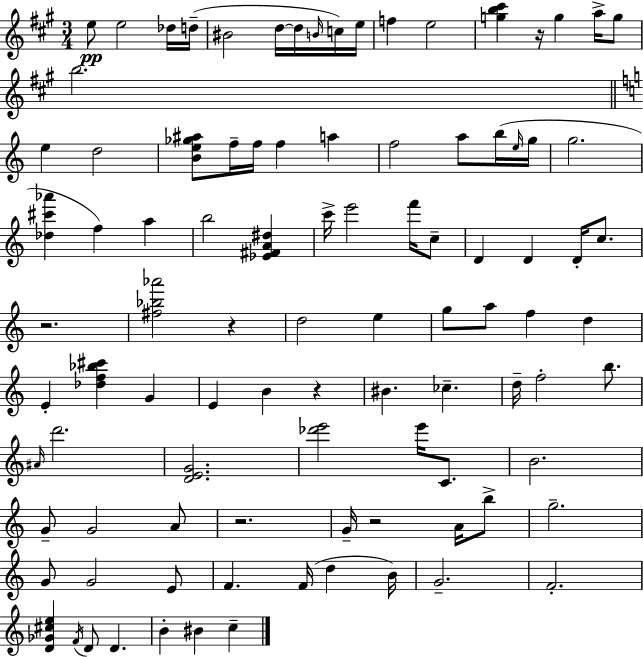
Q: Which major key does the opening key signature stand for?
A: A major